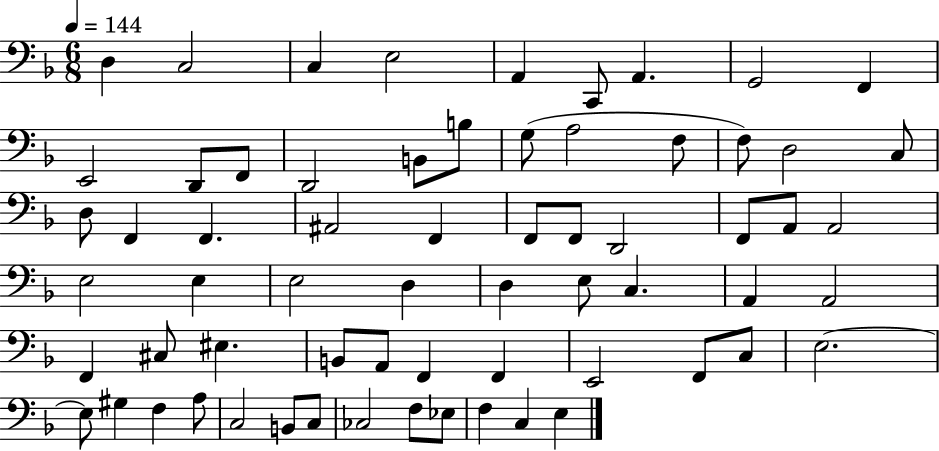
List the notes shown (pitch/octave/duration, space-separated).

D3/q C3/h C3/q E3/h A2/q C2/e A2/q. G2/h F2/q E2/h D2/e F2/e D2/h B2/e B3/e G3/e A3/h F3/e F3/e D3/h C3/e D3/e F2/q F2/q. A#2/h F2/q F2/e F2/e D2/h F2/e A2/e A2/h E3/h E3/q E3/h D3/q D3/q E3/e C3/q. A2/q A2/h F2/q C#3/e E#3/q. B2/e A2/e F2/q F2/q E2/h F2/e C3/e E3/h. E3/e G#3/q F3/q A3/e C3/h B2/e C3/e Cb3/h F3/e Eb3/e F3/q C3/q E3/q